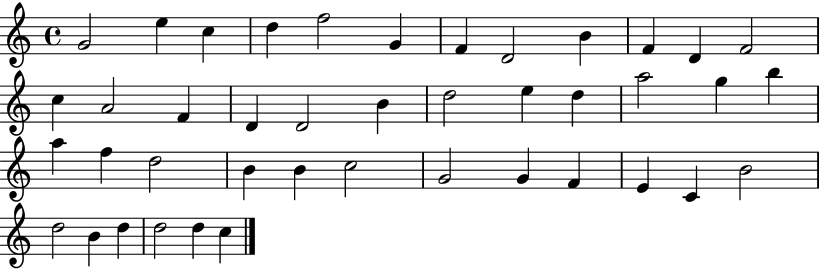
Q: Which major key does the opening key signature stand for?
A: C major